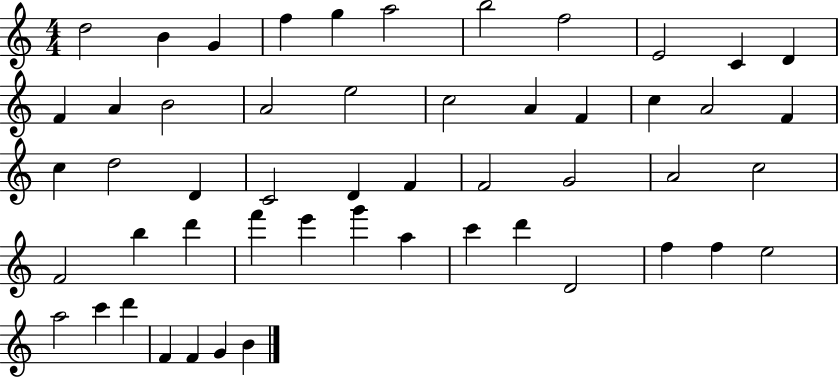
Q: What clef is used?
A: treble